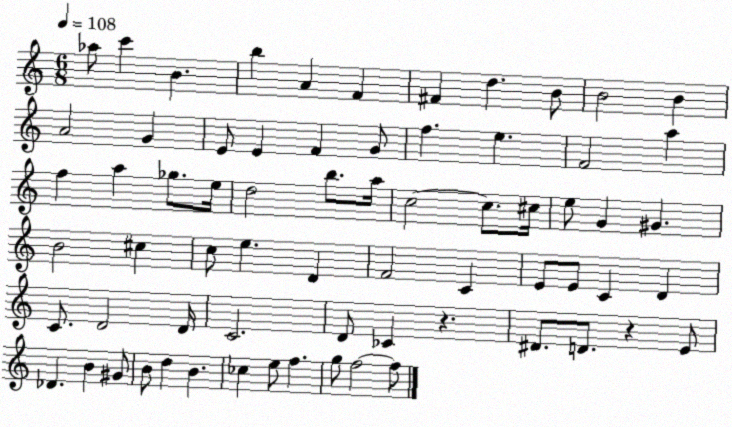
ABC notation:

X:1
T:
M:6/8
L:1/8
Q:1/4=108
K:C
_a c'2 B3 | b2 A2 F2 | ^F2 d3 B | B4 B2 |
A4 G2 | E E2 F2 G | f3 e3 | F4 a2 |
f2 a2 _g3/2 e/2 | d4 b3/2 a/2 | c4- c3/2 ^c/2 | e G2 ^G3 |
B4 ^c2 | c e3 D2 | F4 C2 | E E C2 D2 |
C3/2 D4 D/2 | C6 | D _C2 z3 | ^D3/2 =D3/2 z2 E |
_D3 B2 ^G | B d2 B3 | _c2 e f3 | g f4- f |]